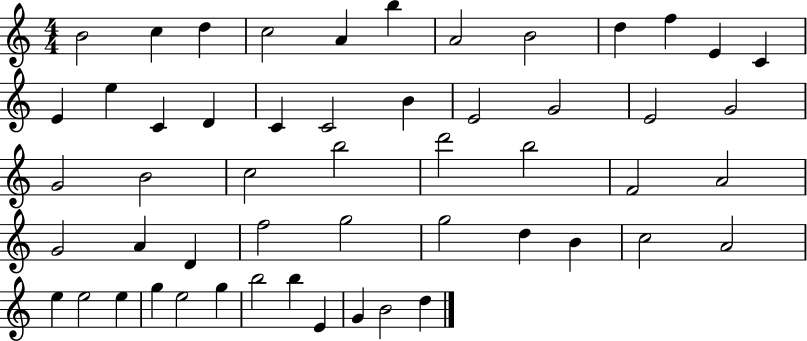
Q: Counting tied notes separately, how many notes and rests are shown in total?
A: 53